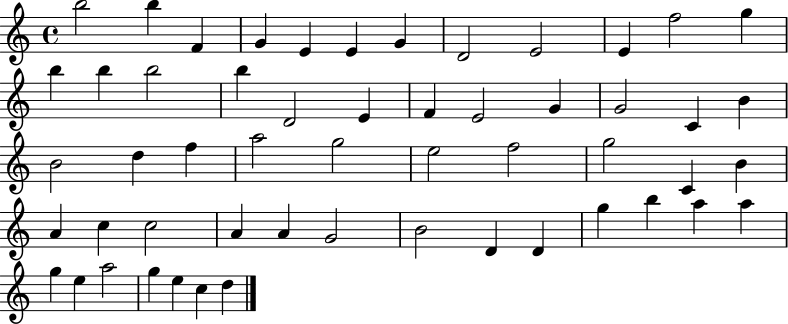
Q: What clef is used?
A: treble